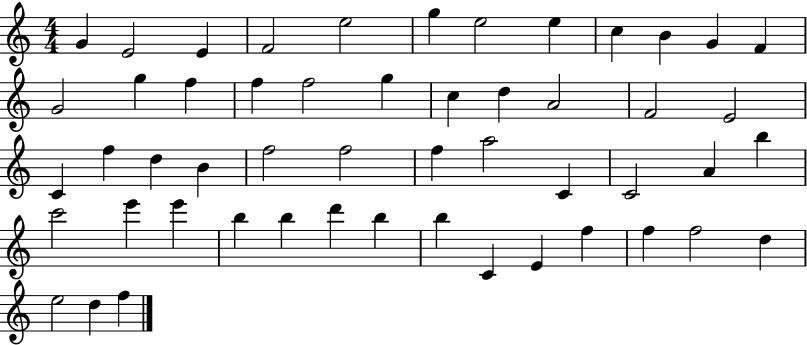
G4/q E4/h E4/q F4/h E5/h G5/q E5/h E5/q C5/q B4/q G4/q F4/q G4/h G5/q F5/q F5/q F5/h G5/q C5/q D5/q A4/h F4/h E4/h C4/q F5/q D5/q B4/q F5/h F5/h F5/q A5/h C4/q C4/h A4/q B5/q C6/h E6/q E6/q B5/q B5/q D6/q B5/q B5/q C4/q E4/q F5/q F5/q F5/h D5/q E5/h D5/q F5/q